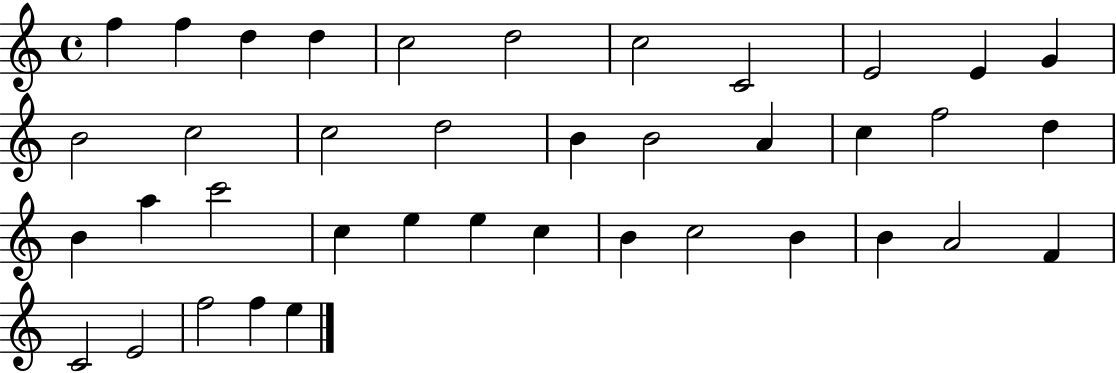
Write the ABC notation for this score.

X:1
T:
M:C
L:1/8
K:C
f2 f2 d2 d2 | c4 d4 | c4 C4 | E4 E2 G2 |
B4 c4 | c4 d4 | B2 B4 A2 | c2 f4 d2 |
B2 a2 c'4 | c2 e2 e2 c2 | B2 c4 B2 | B2 A4 F2 |
C4 E4 | f4 f2 e2 |]